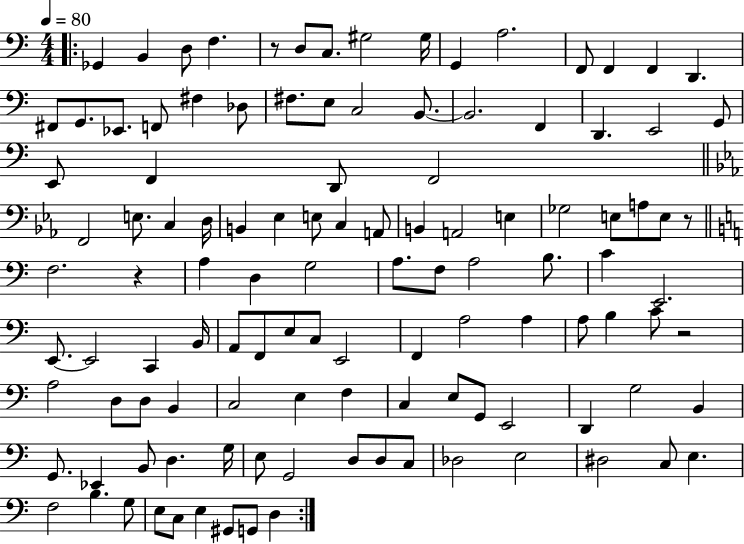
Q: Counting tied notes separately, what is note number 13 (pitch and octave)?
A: F2